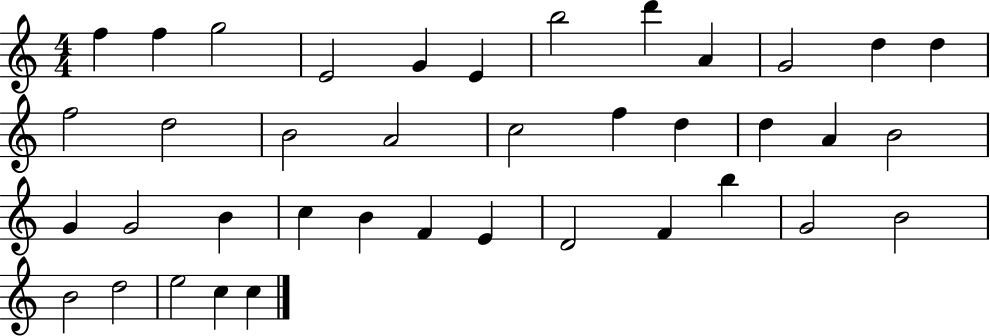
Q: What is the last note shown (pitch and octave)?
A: C5